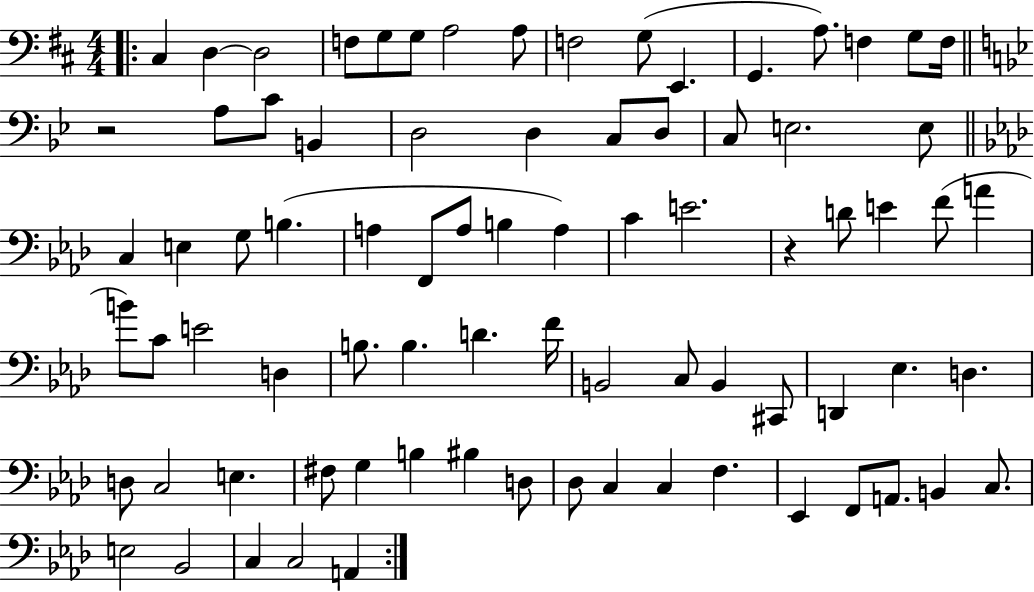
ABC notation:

X:1
T:
M:4/4
L:1/8
K:D clef=bass
|: C,2 D,2- D,4 | =F, G, G, A,4 A, | =F,4 (G, E,,3 | G,,3 A,3/2) =F,2 G, =F,/2 ||
K:Bb clef=bass
z4 A, C =B,,2 | D,4 D,2 C, D, | C, =E,6 =E, ||
K:Fm clef=bass
C,2 =E,2 G, (=B,3 | =A,2 F,, =A, =B,2 =A,2) | C2 =E6 | z2 =D =E2 (F =A2 |
=B) C =E4 =D,2 | =B,3/2 =B,3 =D3 F/2 | =B,,4 C, =B,,2 ^C,, | =D,,2 E,3 =D,3 |
=D, C,4 =E,3 | ^F, G,2 =B,2 ^B,2 =D, | D, C,2 C,2 F,3 | E,,2 F,, =A,,3/2 =B,,2 C,3/2 |
=E,4 B,,4 | C,2 C,4 =A,,2 :|